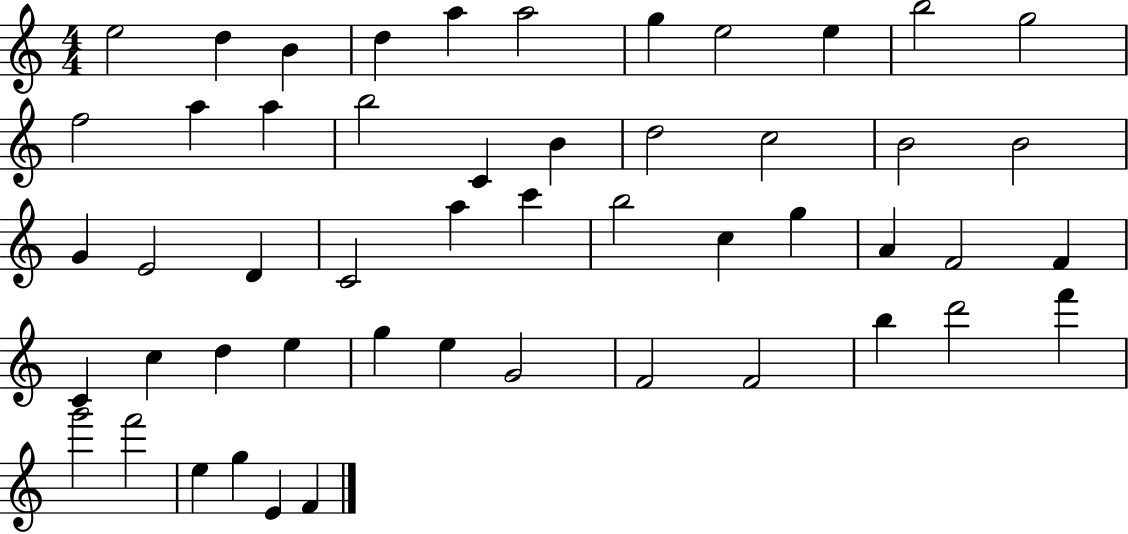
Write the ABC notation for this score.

X:1
T:
M:4/4
L:1/8
K:C
e4 d2 B2 | d2 a2 a4 | g2 e4 e2 | b4 g4 |
f4 a2 a2 | b4 C2 B2 | d4 c4 | B4 B4 |
G2 E4 D2 | C4 a2 c'2 | b4 c2 g2 | A2 F4 F2 |
C2 c2 d2 e2 | g2 e2 G4 | F4 F4 | b2 d'4 f'2 |
g'4 f'4 | e2 g2 E2 F2 |]